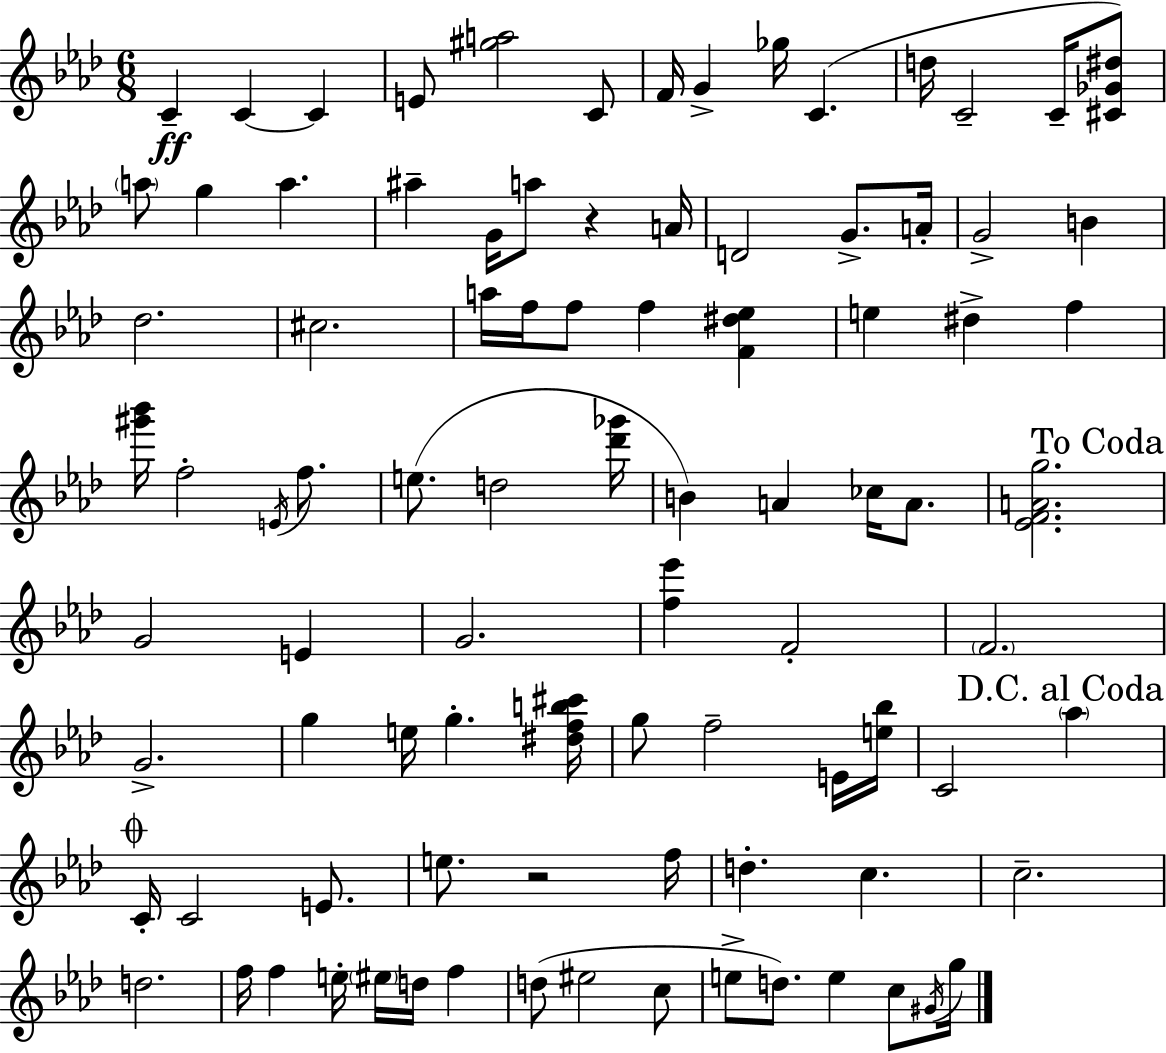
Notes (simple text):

C4/q C4/q C4/q E4/e [G#5,A5]/h C4/e F4/s G4/q Gb5/s C4/q. D5/s C4/h C4/s [C#4,Gb4,D#5]/e A5/e G5/q A5/q. A#5/q G4/s A5/e R/q A4/s D4/h G4/e. A4/s G4/h B4/q Db5/h. C#5/h. A5/s F5/s F5/e F5/q [F4,D#5,Eb5]/q E5/q D#5/q F5/q [G#6,Bb6]/s F5/h {E4/s} F5/e. E5/e. D5/h [Db6,Gb6]/s B4/q A4/q Cb5/s A4/e. [Eb4,F4,A4,G5]/h. G4/h E4/q G4/h. [F5,Eb6]/q F4/h F4/h. G4/h. G5/q E5/s G5/q. [D#5,F5,B5,C#6]/s G5/e F5/h E4/s [E5,Bb5]/s C4/h Ab5/q C4/s C4/h E4/e. E5/e. R/h F5/s D5/q. C5/q. C5/h. D5/h. F5/s F5/q E5/s E#5/s D5/s F5/q D5/e E#5/h C5/e E5/e D5/e. E5/q C5/e {G#4/s} G5/s